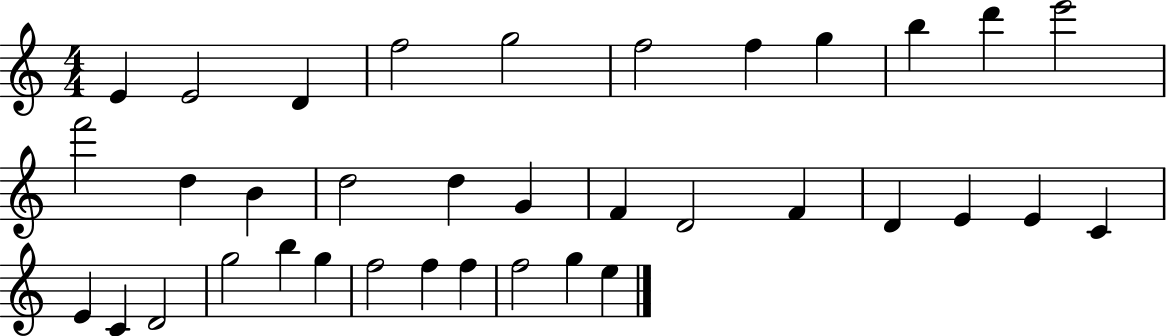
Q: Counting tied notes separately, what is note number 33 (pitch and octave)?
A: F5